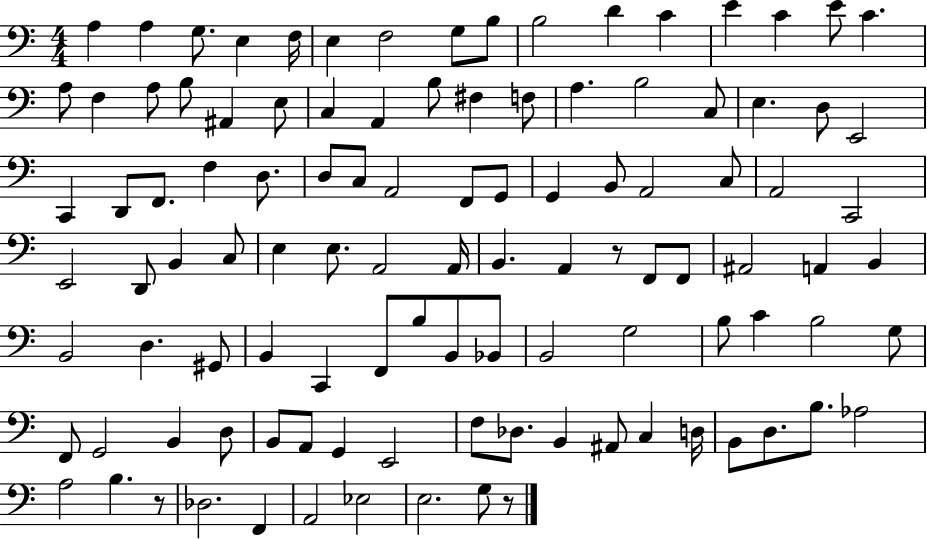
{
  \clef bass
  \numericTimeSignature
  \time 4/4
  \key c \major
  a4 a4 g8. e4 f16 | e4 f2 g8 b8 | b2 d'4 c'4 | e'4 c'4 e'8 c'4. | \break a8 f4 a8 b8 ais,4 e8 | c4 a,4 b8 fis4 f8 | a4. b2 c8 | e4. d8 e,2 | \break c,4 d,8 f,8. f4 d8. | d8 c8 a,2 f,8 g,8 | g,4 b,8 a,2 c8 | a,2 c,2 | \break e,2 d,8 b,4 c8 | e4 e8. a,2 a,16 | b,4. a,4 r8 f,8 f,8 | ais,2 a,4 b,4 | \break b,2 d4. gis,8 | b,4 c,4 f,8 b8 b,8 bes,8 | b,2 g2 | b8 c'4 b2 g8 | \break f,8 g,2 b,4 d8 | b,8 a,8 g,4 e,2 | f8 des8. b,4 ais,8 c4 d16 | b,8 d8. b8. aes2 | \break a2 b4. r8 | des2. f,4 | a,2 ees2 | e2. g8 r8 | \break \bar "|."
}